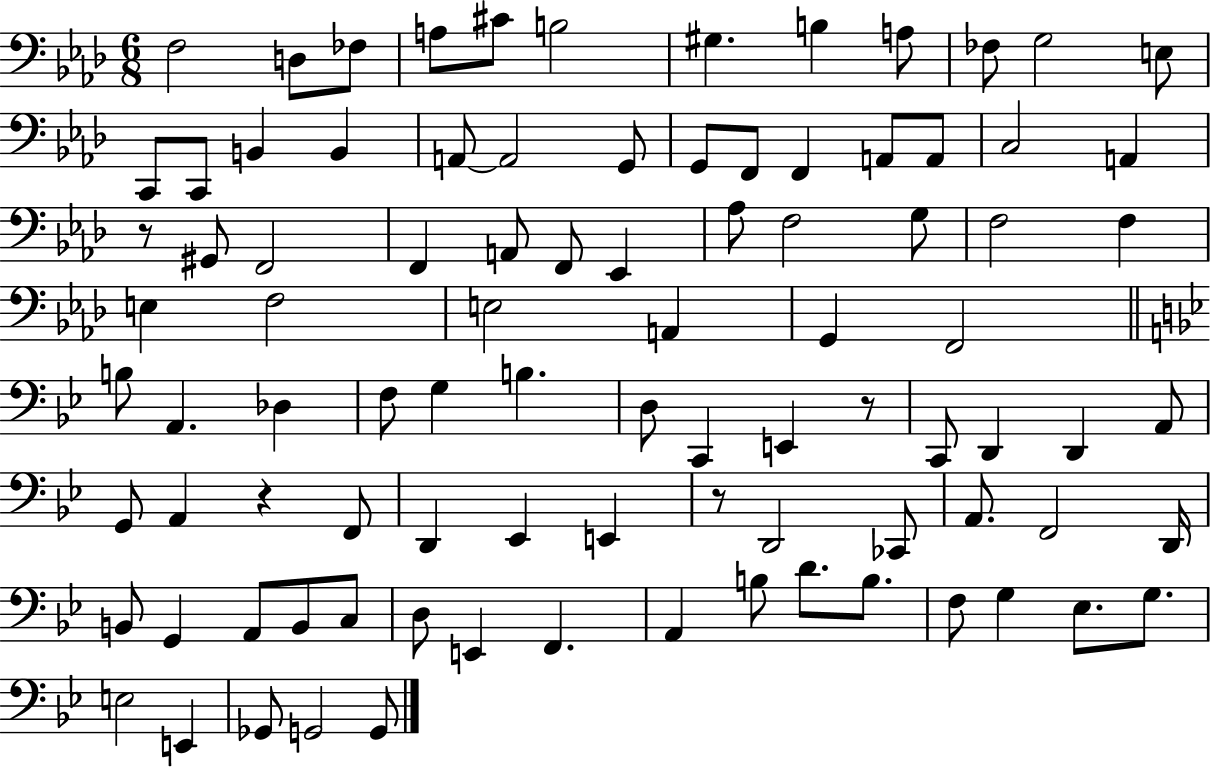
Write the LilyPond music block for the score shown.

{
  \clef bass
  \numericTimeSignature
  \time 6/8
  \key aes \major
  f2 d8 fes8 | a8 cis'8 b2 | gis4. b4 a8 | fes8 g2 e8 | \break c,8 c,8 b,4 b,4 | a,8~ a,2 g,8 | g,8 f,8 f,4 a,8 a,8 | c2 a,4 | \break r8 gis,8 f,2 | f,4 a,8 f,8 ees,4 | aes8 f2 g8 | f2 f4 | \break e4 f2 | e2 a,4 | g,4 f,2 | \bar "||" \break \key bes \major b8 a,4. des4 | f8 g4 b4. | d8 c,4 e,4 r8 | c,8 d,4 d,4 a,8 | \break g,8 a,4 r4 f,8 | d,4 ees,4 e,4 | r8 d,2 ces,8 | a,8. f,2 d,16 | \break b,8 g,4 a,8 b,8 c8 | d8 e,4 f,4. | a,4 b8 d'8. b8. | f8 g4 ees8. g8. | \break e2 e,4 | ges,8 g,2 g,8 | \bar "|."
}